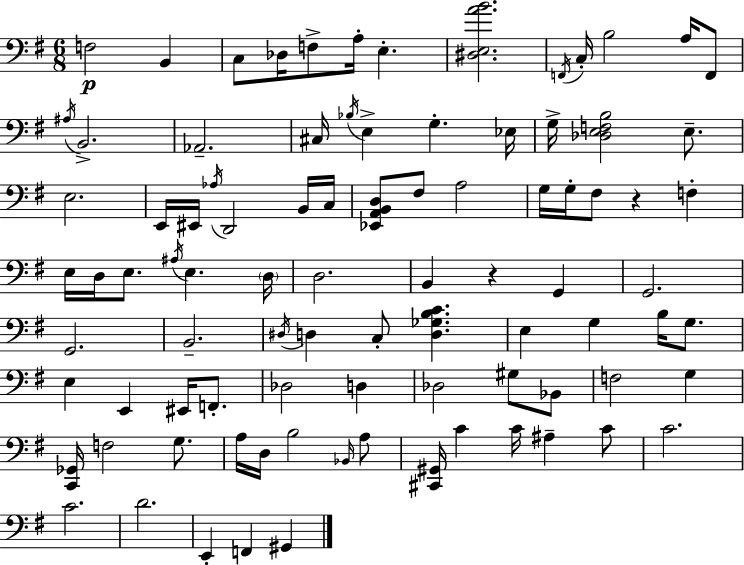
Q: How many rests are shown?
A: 2